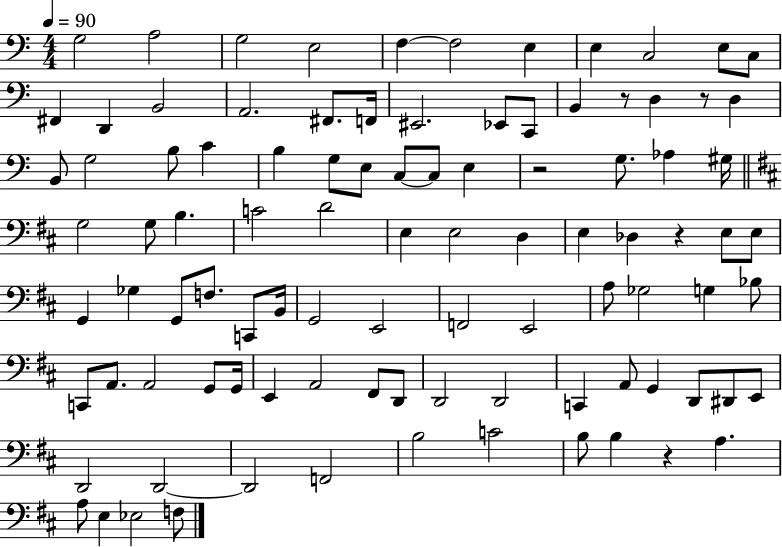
G3/h A3/h G3/h E3/h F3/q F3/h E3/q E3/q C3/h E3/e C3/e F#2/q D2/q B2/h A2/h. F#2/e. F2/s E#2/h. Eb2/e C2/e B2/q R/e D3/q R/e D3/q B2/e G3/h B3/e C4/q B3/q G3/e E3/e C3/e C3/e E3/q R/h G3/e. Ab3/q G#3/s G3/h G3/e B3/q. C4/h D4/h E3/q E3/h D3/q E3/q Db3/q R/q E3/e E3/e G2/q Gb3/q G2/e F3/e. C2/e B2/s G2/h E2/h F2/h E2/h A3/e Gb3/h G3/q Bb3/e C2/e A2/e. A2/h G2/e G2/s E2/q A2/h F#2/e D2/e D2/h D2/h C2/q A2/e G2/q D2/e D#2/e E2/e D2/h D2/h D2/h F2/h B3/h C4/h B3/e B3/q R/q A3/q. A3/e E3/q Eb3/h F3/e